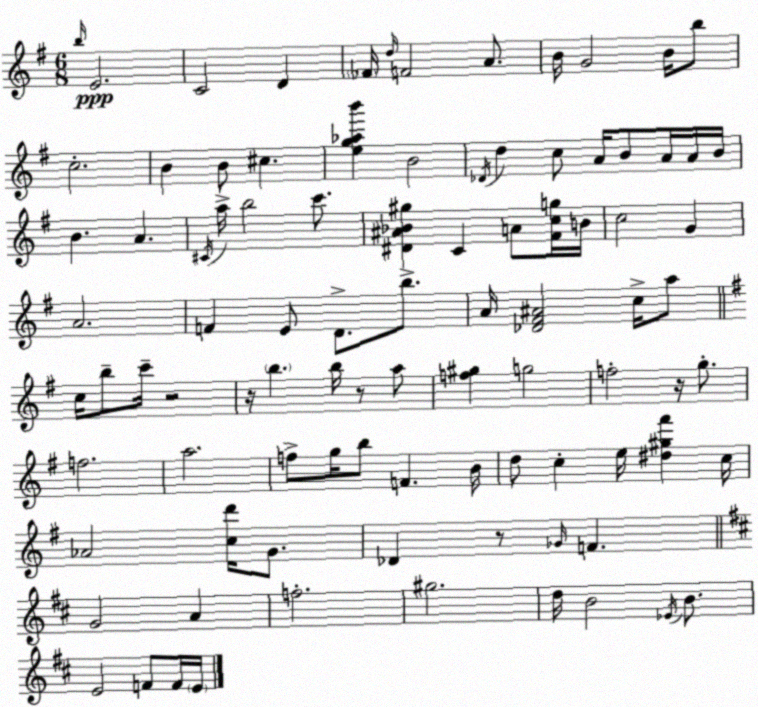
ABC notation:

X:1
T:
M:6/8
L:1/8
K:Em
{b/2} !ppp!E6 | C4 D2 | _F/2 {d/2} =F4 A3/2 | B/2 G4 B/2 b |
.c6 | B2 B ^c3 | [eg_ab']2 B4 | {/_D/2} =d2 c A/2 B A/2 A/2 B/2 |
B3 A3 | {/^C/2} !accent!a/2 b4 =c'3/2 | [^D^A_B^g]2 C2 =A [Fc=g]/2 =B/2 | c4 G2 |
A6 | =F2 E !accent!D3/2 !accent!b3/2 | A/2 [_DF^A]4 !accent!c/2 =a ||
K:G
c/2 !tenuto!b !tenuto!c'/2 z4 | z/2 b3 b/2 z a | [=f^g]2 =g4 | .=f4 z/2 .g3/2 |
=f6 | a6 | !accent!=f g/2 b =F3 B/2 | d .c2 e/2 [^d^gf']2 c/2 |
_A4 [cd']/2 G3/2 | _D2 z {_G/2} =F3 ||
K:Bm
G4 A2 | .=f6 | ^g6 | d/2 B4 {/_E/2} B3/2 |
E4 =F =F/2 E/2 |]